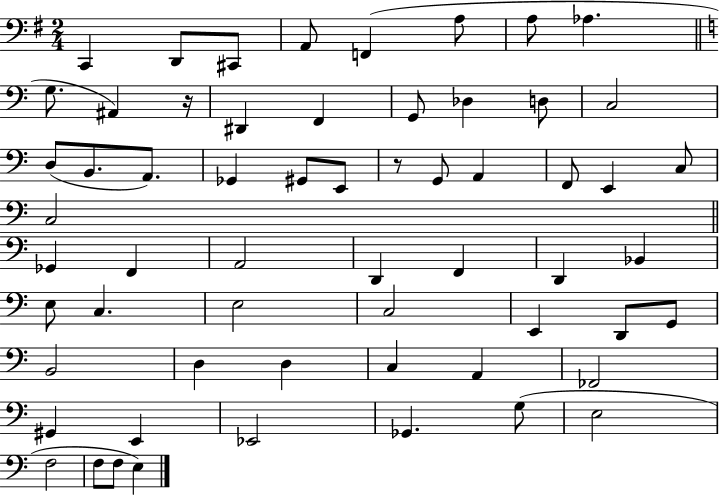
{
  \clef bass
  \numericTimeSignature
  \time 2/4
  \key g \major
  c,4 d,8 cis,8 | a,8 f,4( a8 | a8 aes4. | \bar "||" \break \key c \major g8. ais,4) r16 | dis,4 f,4 | g,8 des4 d8 | c2 | \break d8( b,8. a,8.) | ges,4 gis,8 e,8 | r8 g,8 a,4 | f,8 e,4 c8 | \break c2 | \bar "||" \break \key c \major ges,4 f,4 | a,2 | d,4 f,4 | d,4 bes,4 | \break e8 c4. | e2 | c2 | e,4 d,8 g,8 | \break b,2 | d4 d4 | c4 a,4 | fes,2 | \break gis,4 e,4 | ees,2 | ges,4. g8( | e2 | \break f2 | f8 f8 e4) | \bar "|."
}